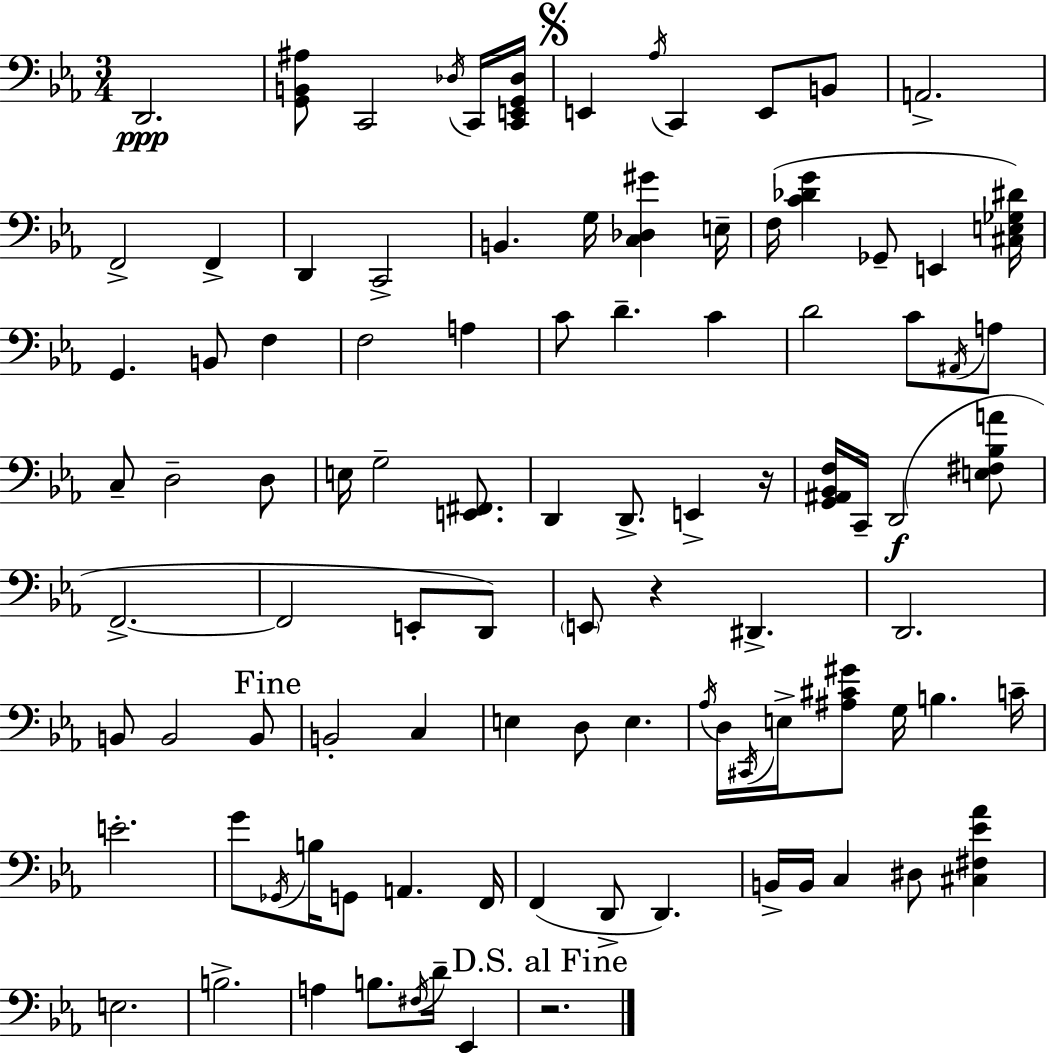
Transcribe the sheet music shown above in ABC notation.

X:1
T:
M:3/4
L:1/8
K:Eb clef=bass
!ppp!D,,6 | [G,,=B,,^A,] C,,4 {/_D,/2} C,,/2 [C,,=E,,G,,_D,]/2 !segno!| =E,,2 {/A,/2} C,,2 =E,, =B,, | !accent!=A,,6 |
!accent!F,,4 !accent!F,,2 | D,,2 !accent!C,,4 | =B,,3 G,/2 [C,_D,^G]2 !tenuto!=E,/2 | (F,/2 [C_DG]2 !tenuto!_G,, =E,,2 [^C,=E,_G,^D]/2) |
G,,3 =B,, F,2 | F,4 =A,2 | C !tenuto!D3 C2 | D4 C {/^A,,/2} =A, |
!tenuto!C, !tenuto!D,4 D, | =E,/2 !tenuto!G,4 [=E,,^F,,]3/2 | D,,2 !accent!D,,3/2 !accent!=E,,2 z/2 | [G,,^A,,B,,F,]/2 !tenuto!C,,/2 (!f!D,,4 [=E,^F,B,=A] |
!accent!F,,6- | F,,4 .=E,, D,,) | =E,, z2 !accent!^D,,3 | D,,6 |
=B,, =B,,4 =B,, "^Fine"| .=B,,4 C,2 | =E,2 D, =E,3 | {/A,/2} D,/2 {/^C,,/2} !accent!=E,/2 [^A,^C^G] =G,/2 =B,3 !tenuto!=C/2 |
.=E6 | G {/_G,,/2} =B,/2 =G,, =A,,3 F,,/2 | (F,,2 !accent!D,, D,,3) | !accent!=B,,/2 =B,,/2 C,2 ^D, [^C,^F,EA]2 |
=E,6 | !accent!=B,6 | =A,2 =B,3/2 {/^F,/2} !tenuto!D/2 E,,2 | z6 "^D.S. al Fine"|]